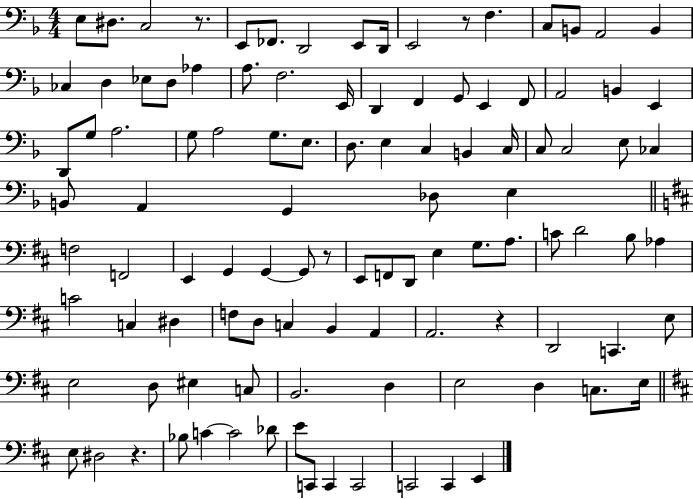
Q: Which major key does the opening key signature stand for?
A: F major